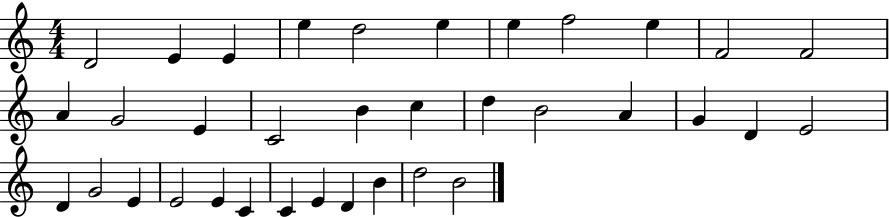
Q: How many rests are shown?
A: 0